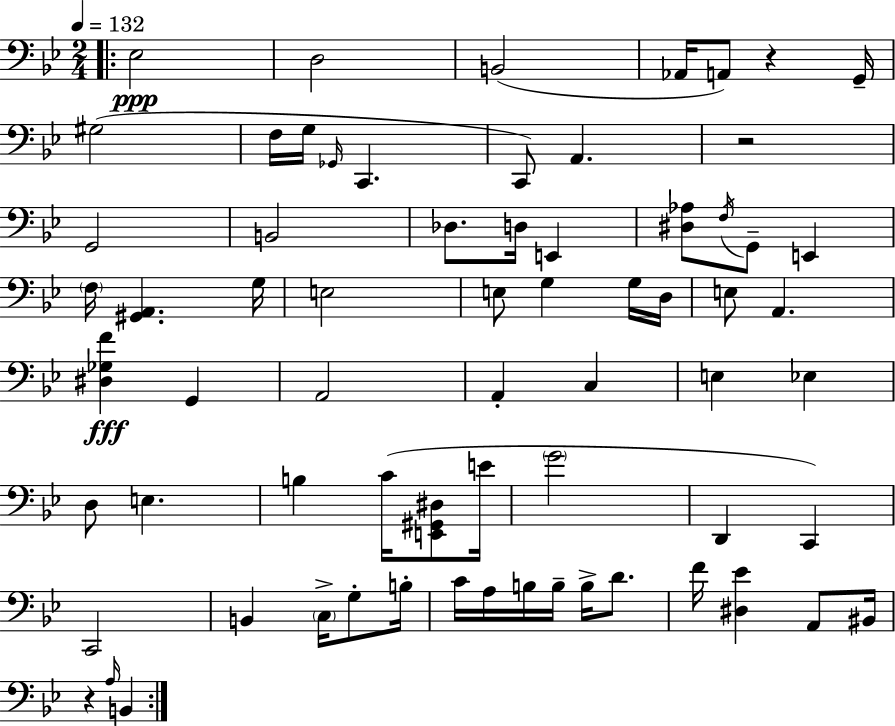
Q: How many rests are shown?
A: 3